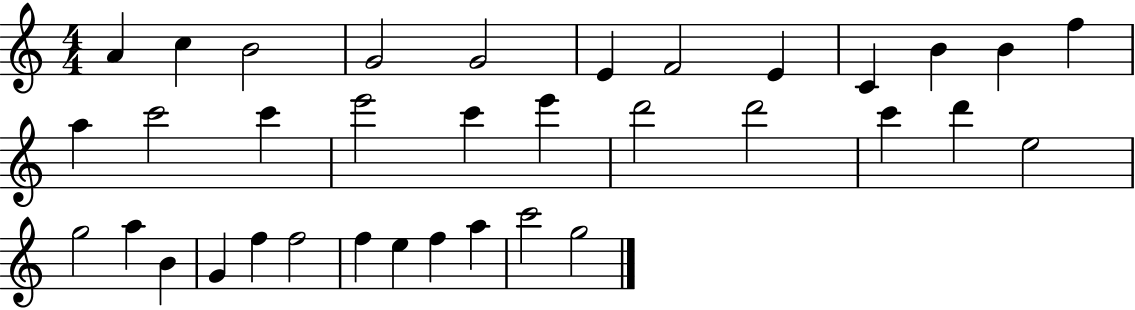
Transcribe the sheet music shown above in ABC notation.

X:1
T:
M:4/4
L:1/8
K:C
A2 c2 B4 | G4 G4 | E2 F4 E2 | C2 B2 B2 f2 |
a2 c'4 c'2 | e'4 c'2 e'2 | d'4 d'4 | c'2 d'2 e4 |
g4 a2 B2 | G2 f2 f4 | f2 e2 f2 a2 | c'4 g4 |]